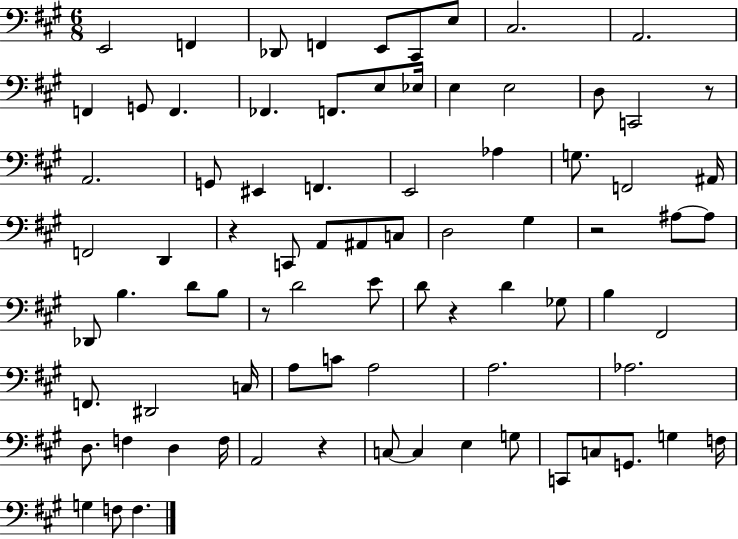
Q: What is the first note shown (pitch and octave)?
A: E2